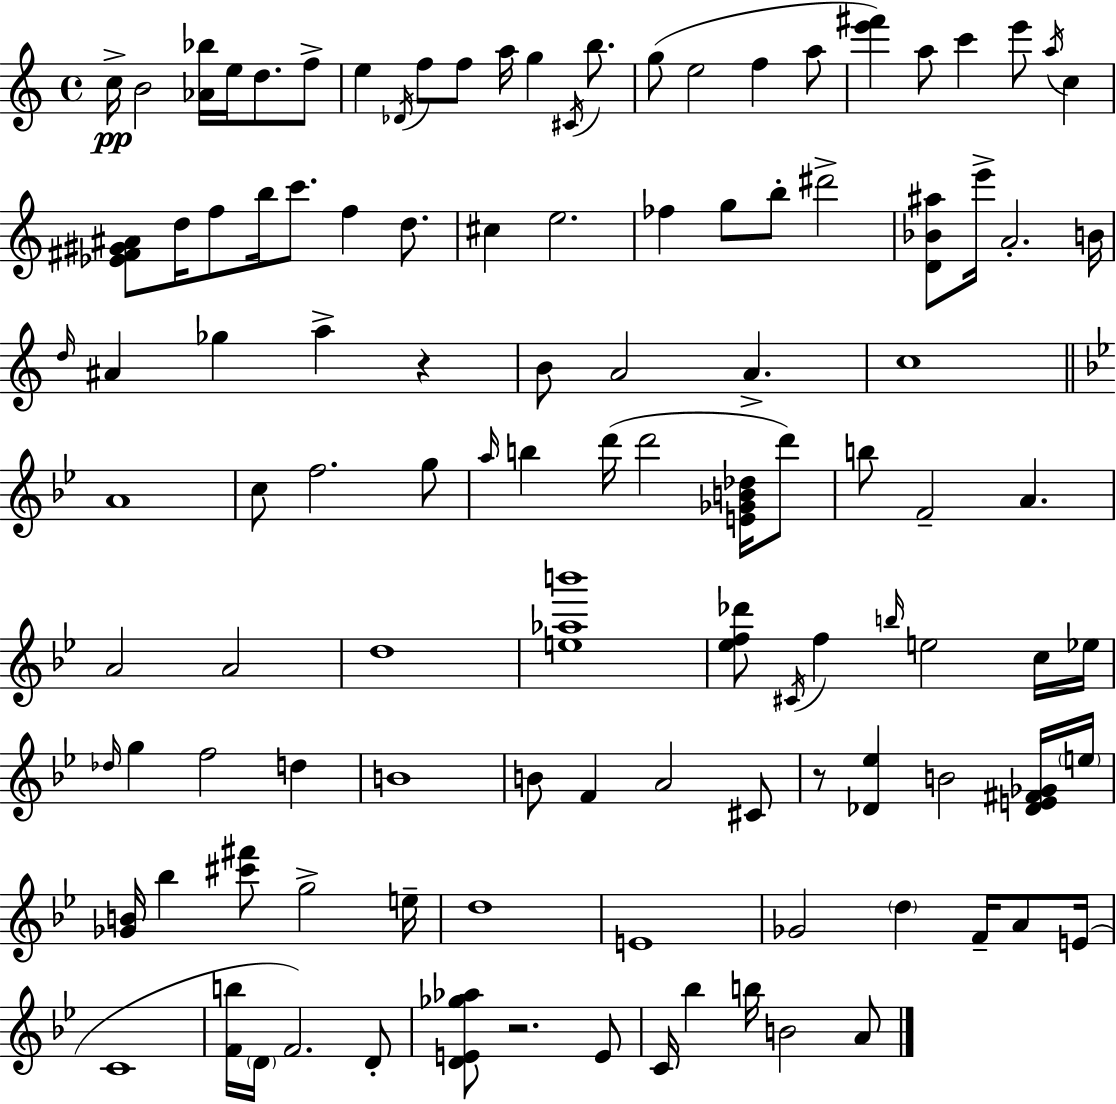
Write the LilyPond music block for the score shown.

{
  \clef treble
  \time 4/4
  \defaultTimeSignature
  \key a \minor
  c''16->\pp b'2 <aes' bes''>16 e''16 d''8. f''8-> | e''4 \acciaccatura { des'16 } f''8 f''8 a''16 g''4 \acciaccatura { cis'16 } b''8. | g''8( e''2 f''4 a''8 | <e''' fis'''>4) a''8 c'''4 e'''8 \acciaccatura { a''16 } c''4 | \break <ees' fis' gis' ais'>8 d''16 f''8 b''16 c'''8. f''4 d''8. | cis''4 e''2. | fes''4 g''8 b''8-. dis'''2-> | <d' bes' ais''>8 e'''16-> a'2.-. b'16 | \break \grace { d''16 } ais'4 ges''4 a''4-> r4 | b'8 a'2 a'4.-> | c''1 | \bar "||" \break \key g \minor a'1 | c''8 f''2. g''8 | \grace { a''16 } b''4 d'''16( d'''2 <e' ges' b' des''>16 d'''8) | b''8 f'2-- a'4. | \break a'2 a'2 | d''1 | <e'' aes'' b'''>1 | <ees'' f'' des'''>8 \acciaccatura { cis'16 } f''4 \grace { b''16 } e''2 c''16 ees''16 | \break \grace { des''16 } g''4 f''2 d''4 | b'1 | b'8 f'4 a'2 cis'8 | r8 <des' ees''>4 b'2 <des' e' fis' ges'>16 \parenthesize e''16 | \break <ges' b'>16 bes''4 <cis''' fis'''>8 g''2-> e''16-- | d''1 | e'1 | ges'2 \parenthesize d''4 f'16-- a'8 e'16( | \break c'1 | <f' b''>16 \parenthesize d'16 f'2.) d'8-. | <d' e' ges'' aes''>8 r2. e'8 | c'16 bes''4 b''16 b'2 a'8 | \break \bar "|."
}